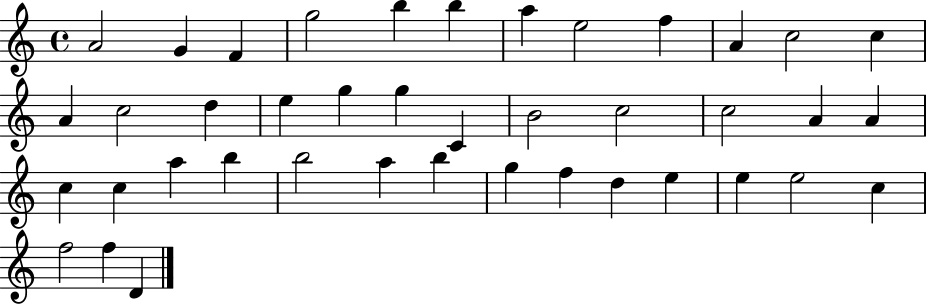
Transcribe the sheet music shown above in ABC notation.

X:1
T:
M:C
L:1/8
K:C
A4 G2 F2 | g4 b2 b2 | a2 e4 f2 | A2 c4 c2 |
A2 c4 d2 | e2 g2 g2 C2 | B4 c4 | c4 A2 A2 |
c2 c2 a2 b2 | b4 a2 b2 | g2 f2 d2 e2 | e2 e4 c2 |
f4 f2 D2 |]